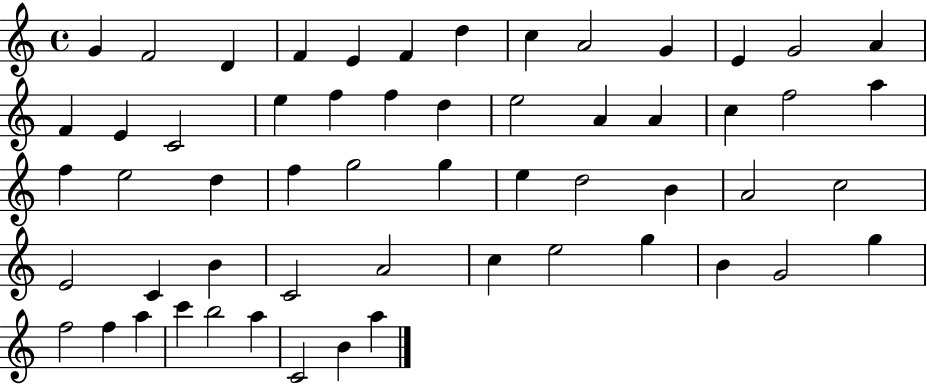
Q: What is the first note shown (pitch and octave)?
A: G4